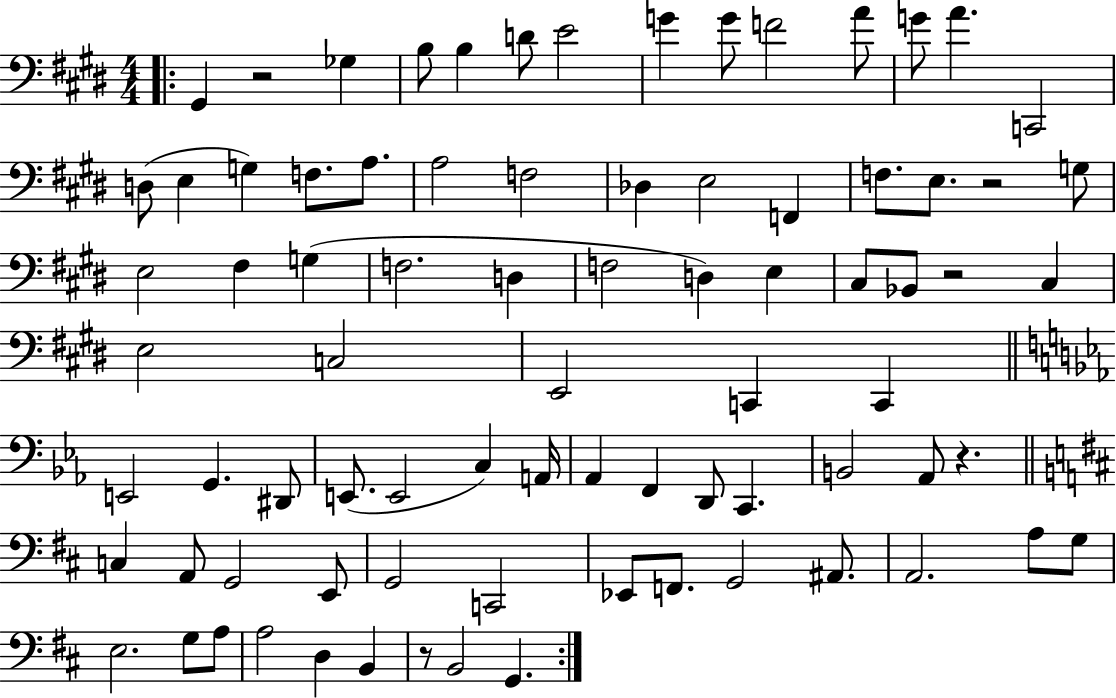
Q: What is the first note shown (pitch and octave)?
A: G#2